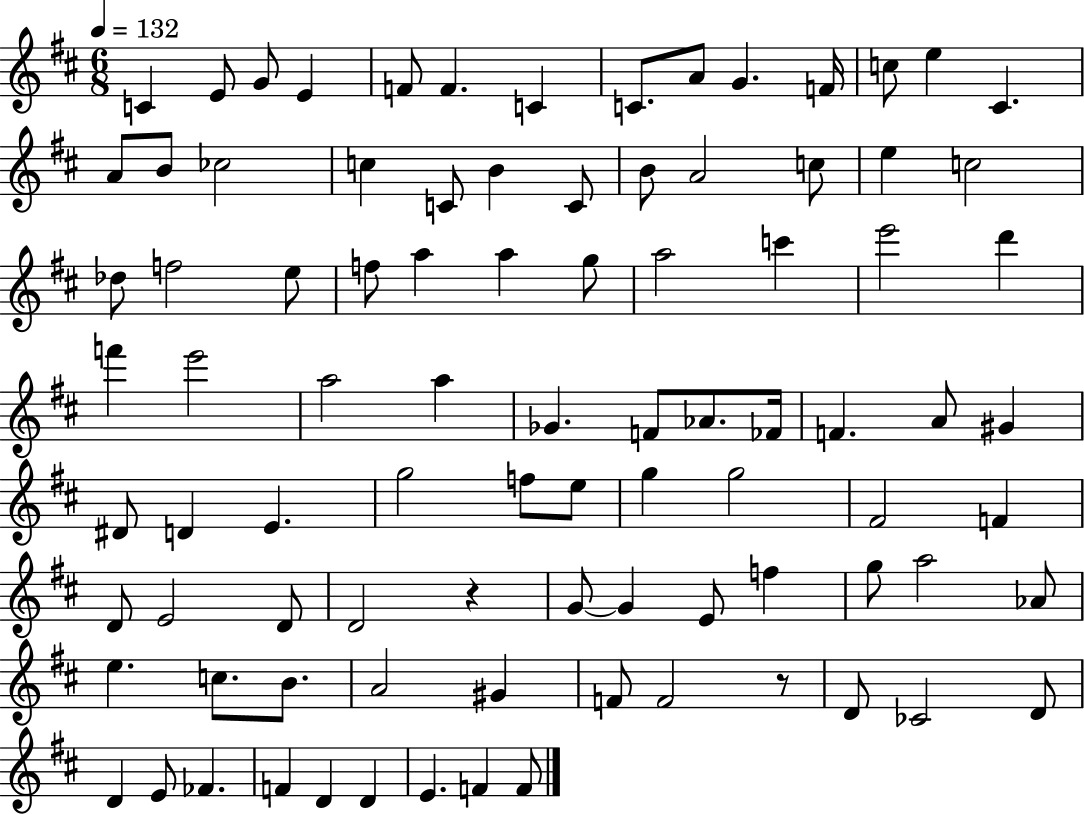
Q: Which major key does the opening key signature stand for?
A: D major